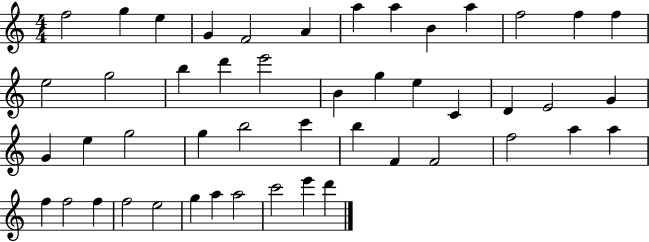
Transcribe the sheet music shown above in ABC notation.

X:1
T:
M:4/4
L:1/8
K:C
f4 g2 e2 | G2 F4 A2 | a2 a2 B2 a2 | f4 f2 f2 |
e4 g4 | b2 d'2 e'4 | B2 g2 e2 C2 | D2 E4 G2 |
G2 e2 g4 | g2 b4 c'2 | b2 F2 F4 | f4 a2 a2 |
f2 f4 f2 | f4 e4 | g2 a2 a4 | c'4 e'2 d'2 |]